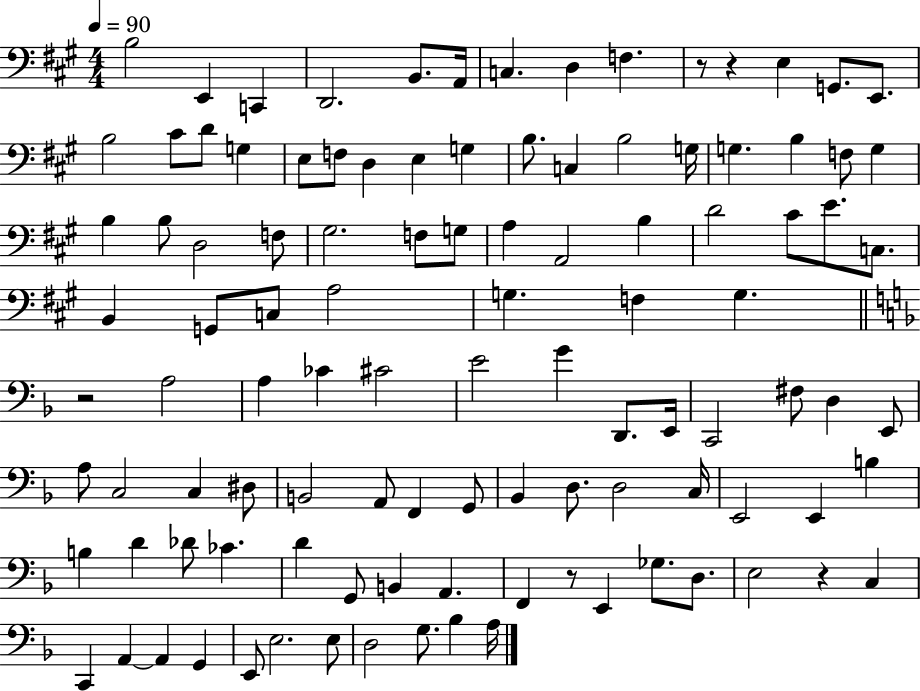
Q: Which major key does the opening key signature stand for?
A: A major